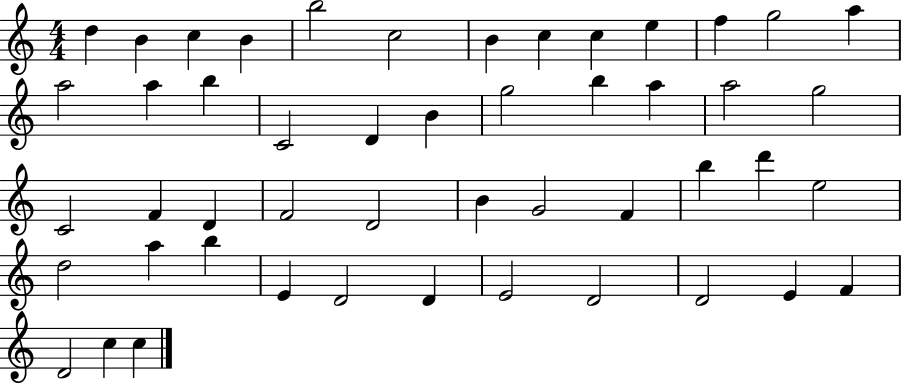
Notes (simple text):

D5/q B4/q C5/q B4/q B5/h C5/h B4/q C5/q C5/q E5/q F5/q G5/h A5/q A5/h A5/q B5/q C4/h D4/q B4/q G5/h B5/q A5/q A5/h G5/h C4/h F4/q D4/q F4/h D4/h B4/q G4/h F4/q B5/q D6/q E5/h D5/h A5/q B5/q E4/q D4/h D4/q E4/h D4/h D4/h E4/q F4/q D4/h C5/q C5/q